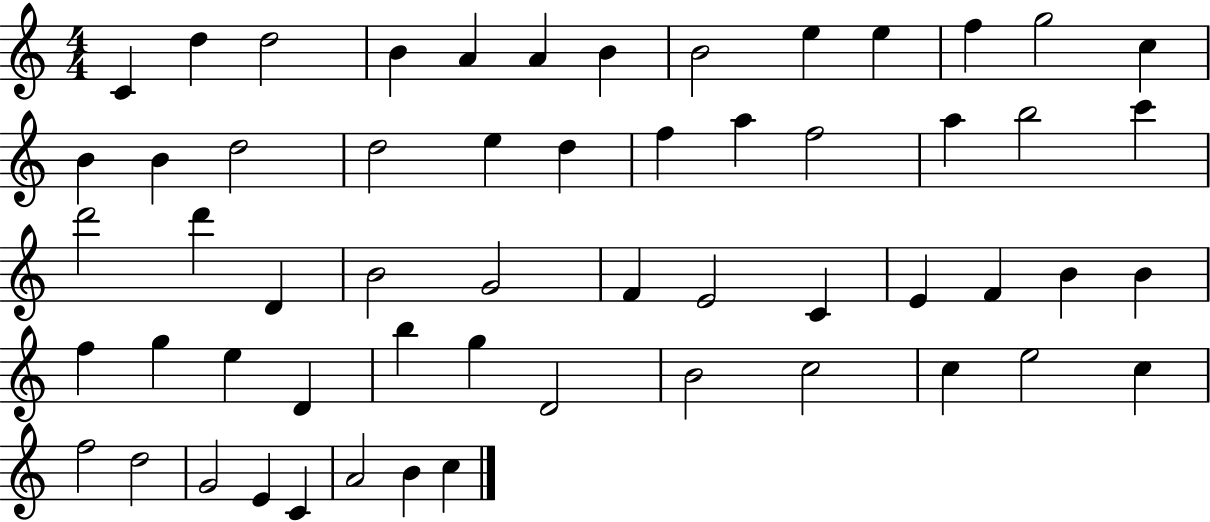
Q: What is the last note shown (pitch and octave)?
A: C5